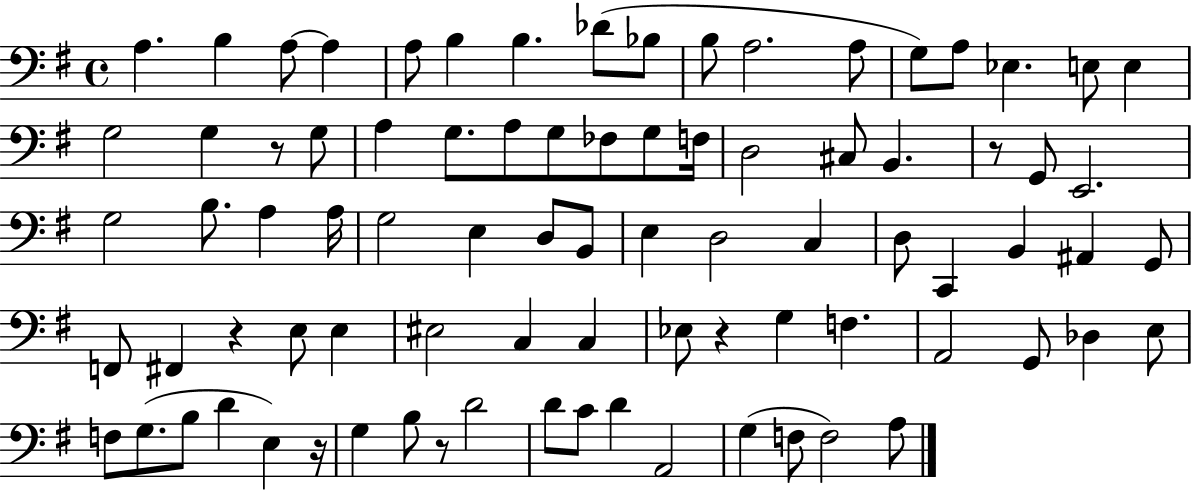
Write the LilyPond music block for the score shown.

{
  \clef bass
  \time 4/4
  \defaultTimeSignature
  \key g \major
  a4. b4 a8~ a4 | a8 b4 b4. des'8( bes8 | b8 a2. a8 | g8) a8 ees4. e8 e4 | \break g2 g4 r8 g8 | a4 g8. a8 g8 fes8 g8 f16 | d2 cis8 b,4. | r8 g,8 e,2. | \break g2 b8. a4 a16 | g2 e4 d8 b,8 | e4 d2 c4 | d8 c,4 b,4 ais,4 g,8 | \break f,8 fis,4 r4 e8 e4 | eis2 c4 c4 | ees8 r4 g4 f4. | a,2 g,8 des4 e8 | \break f8 g8.( b8 d'4 e4) r16 | g4 b8 r8 d'2 | d'8 c'8 d'4 a,2 | g4( f8 f2) a8 | \break \bar "|."
}